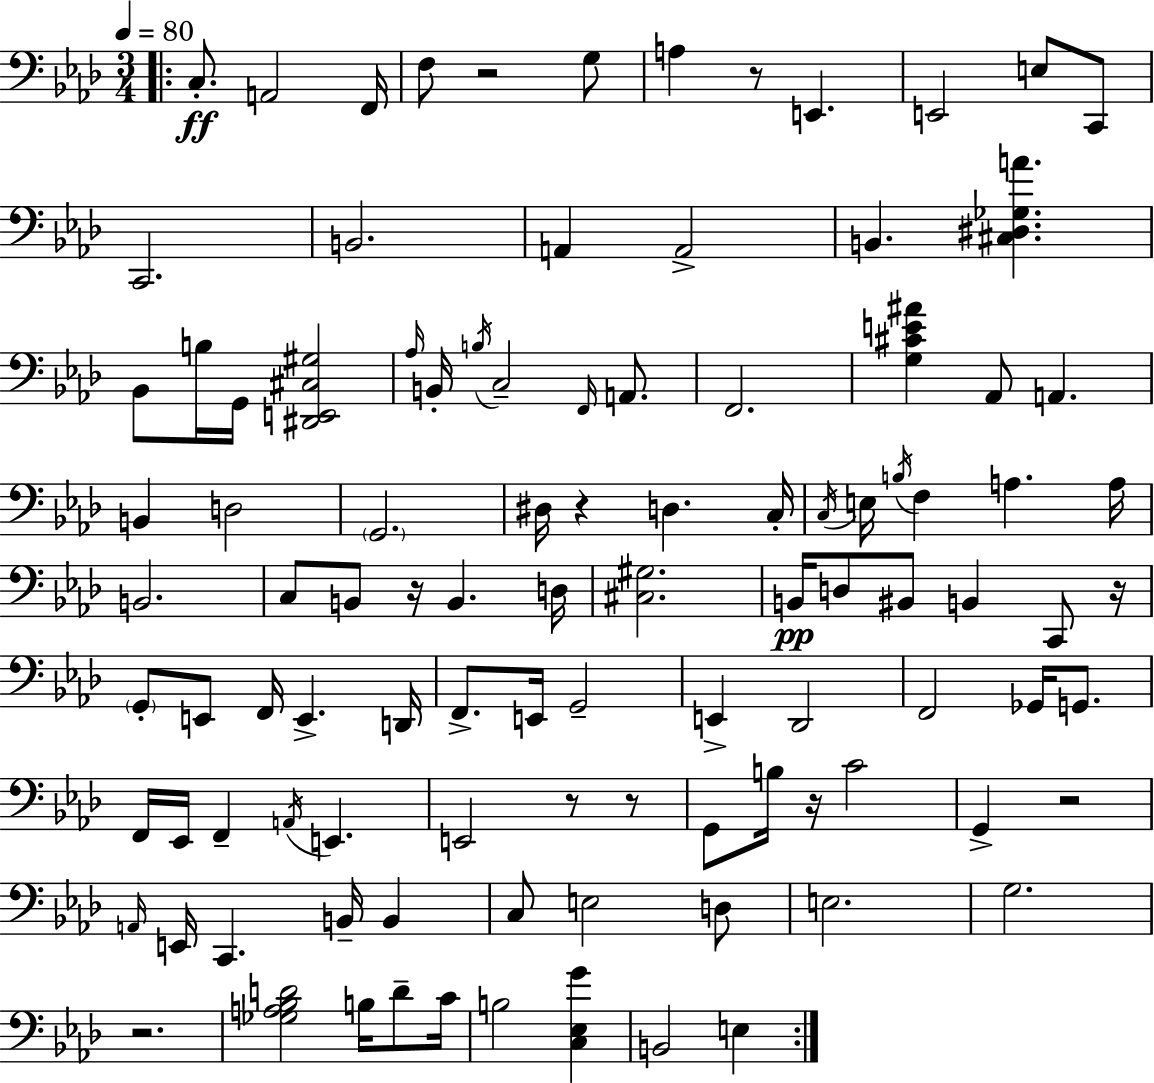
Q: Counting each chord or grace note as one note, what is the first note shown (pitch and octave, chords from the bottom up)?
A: C3